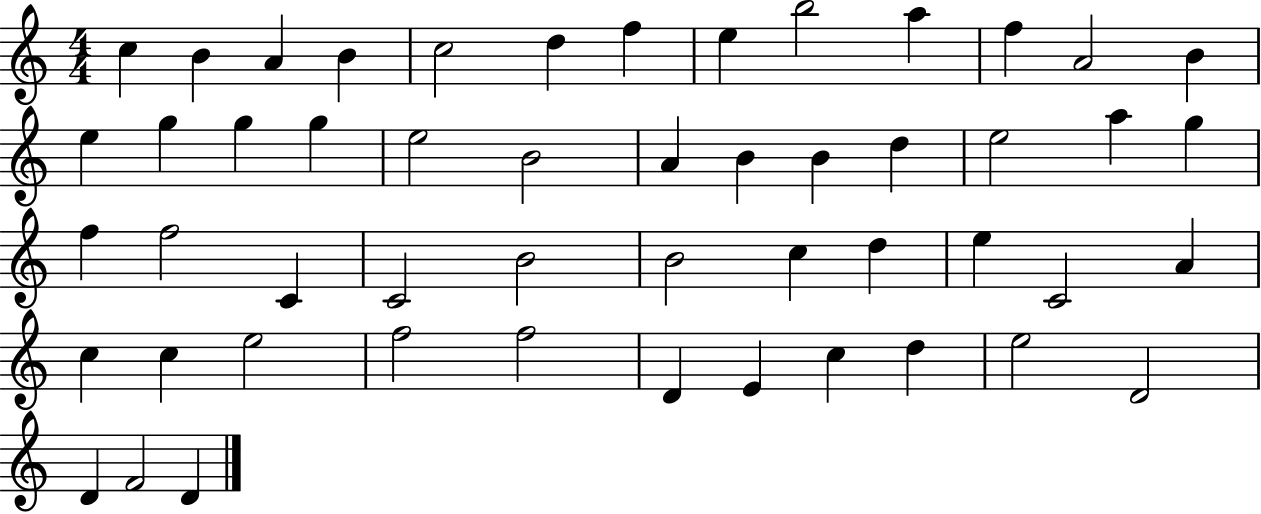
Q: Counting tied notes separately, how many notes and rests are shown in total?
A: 51